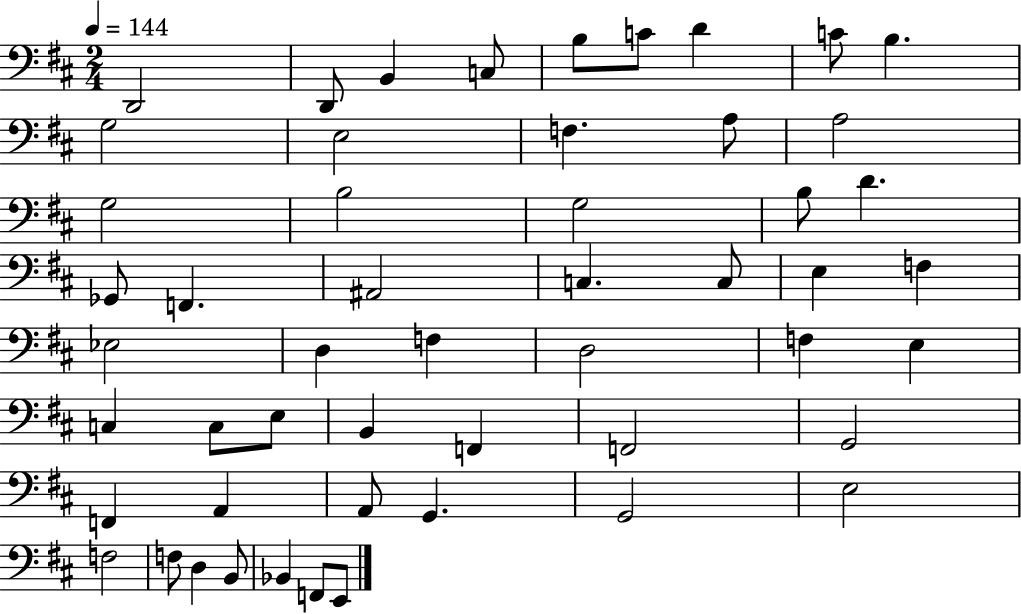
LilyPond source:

{
  \clef bass
  \numericTimeSignature
  \time 2/4
  \key d \major
  \tempo 4 = 144
  d,2 | d,8 b,4 c8 | b8 c'8 d'4 | c'8 b4. | \break g2 | e2 | f4. a8 | a2 | \break g2 | b2 | g2 | b8 d'4. | \break ges,8 f,4. | ais,2 | c4. c8 | e4 f4 | \break ees2 | d4 f4 | d2 | f4 e4 | \break c4 c8 e8 | b,4 f,4 | f,2 | g,2 | \break f,4 a,4 | a,8 g,4. | g,2 | e2 | \break f2 | f8 d4 b,8 | bes,4 f,8 e,8 | \bar "|."
}